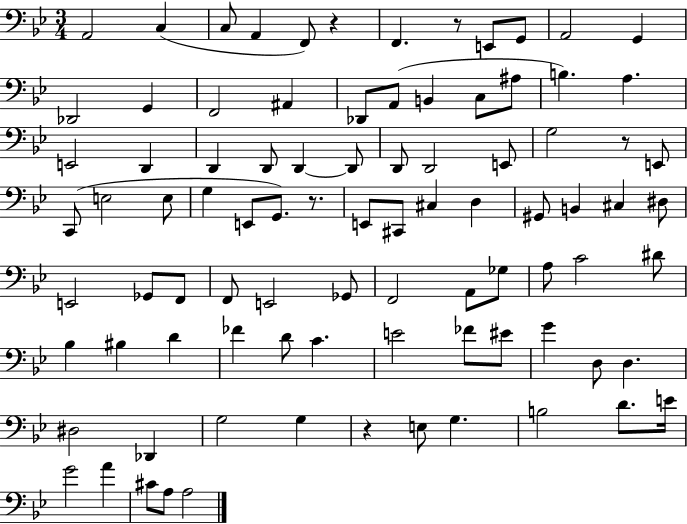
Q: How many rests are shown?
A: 5